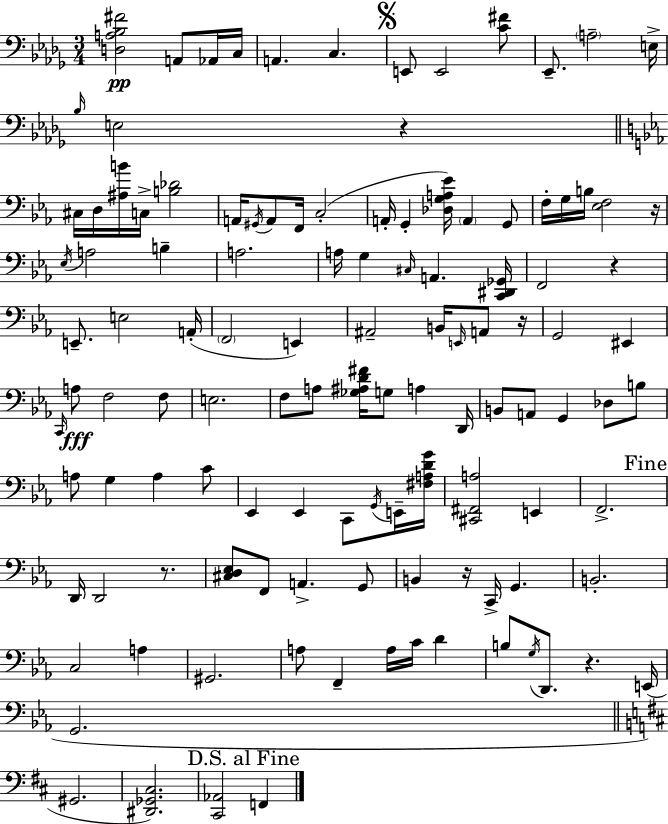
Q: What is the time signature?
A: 3/4